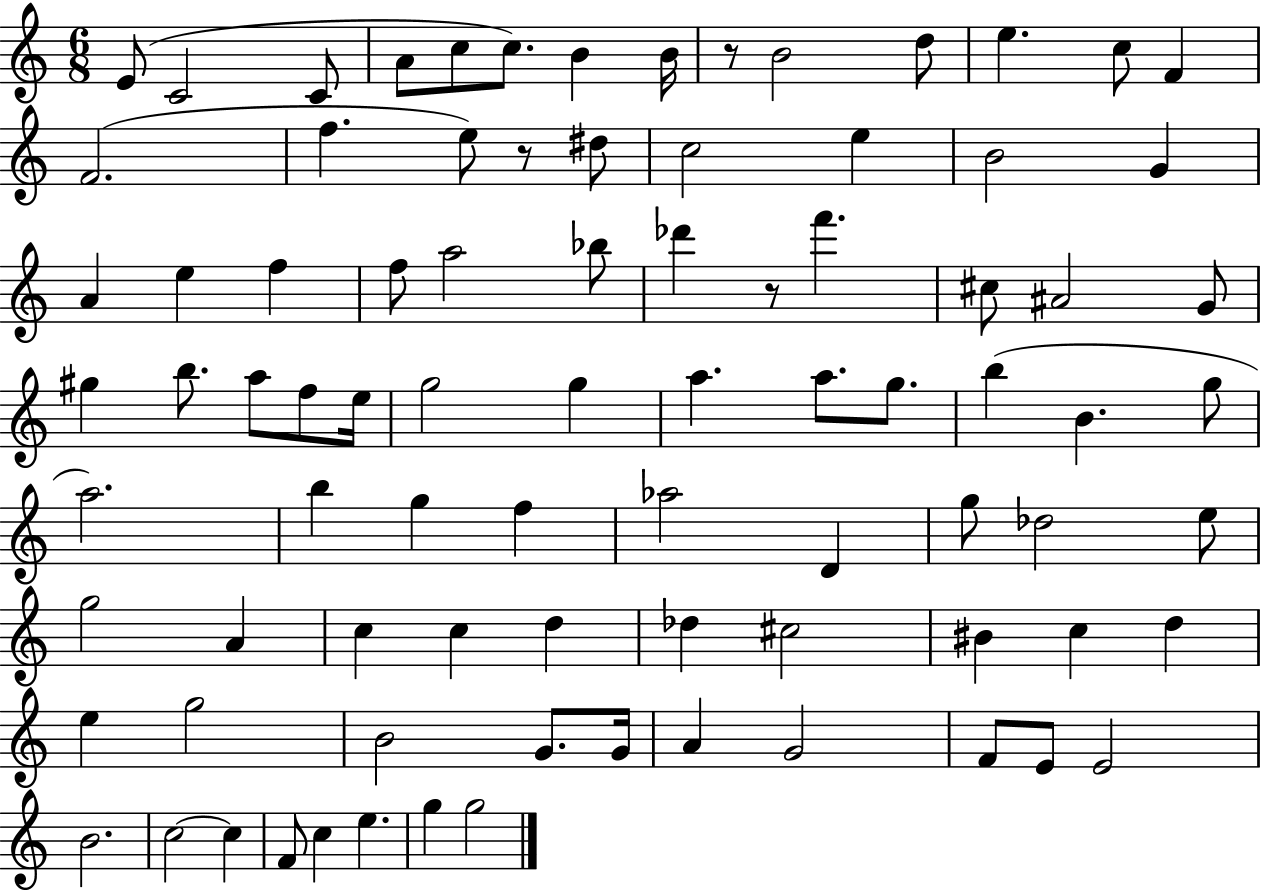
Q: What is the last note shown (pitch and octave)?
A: G5